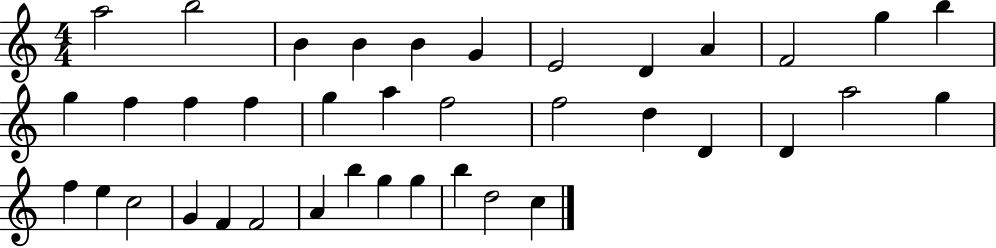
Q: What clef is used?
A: treble